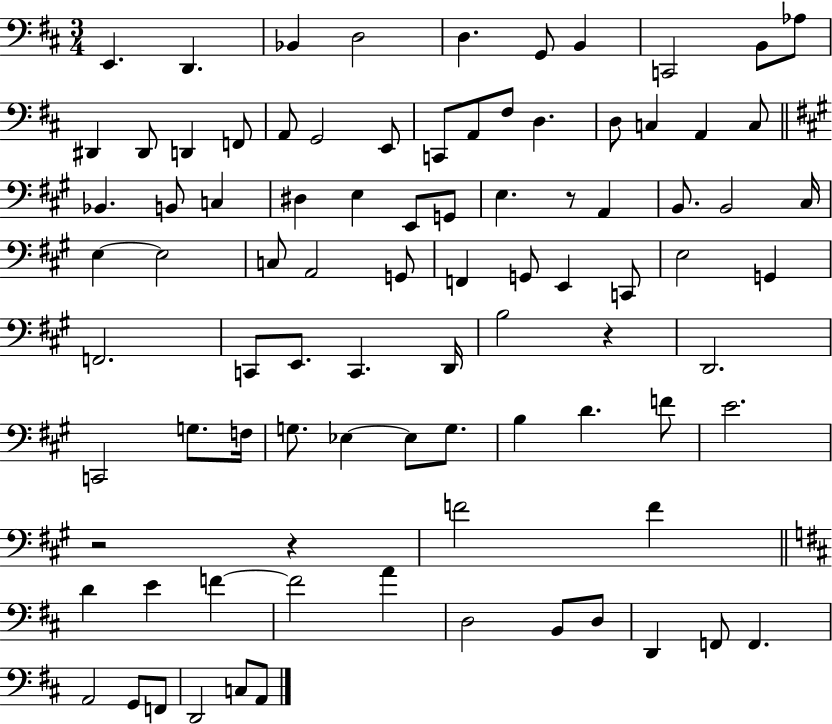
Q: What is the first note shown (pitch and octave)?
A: E2